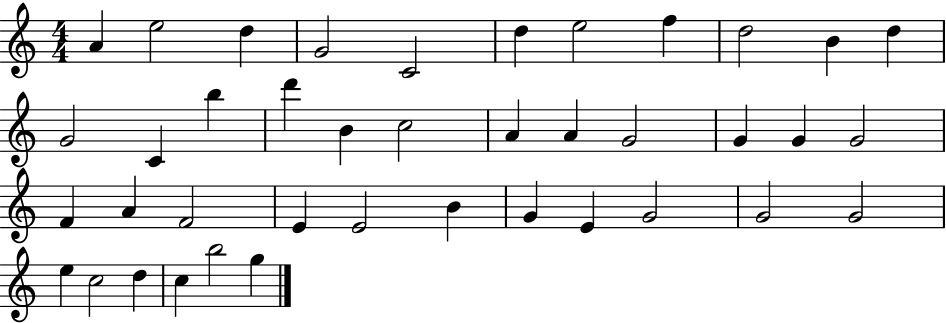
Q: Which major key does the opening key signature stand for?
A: C major